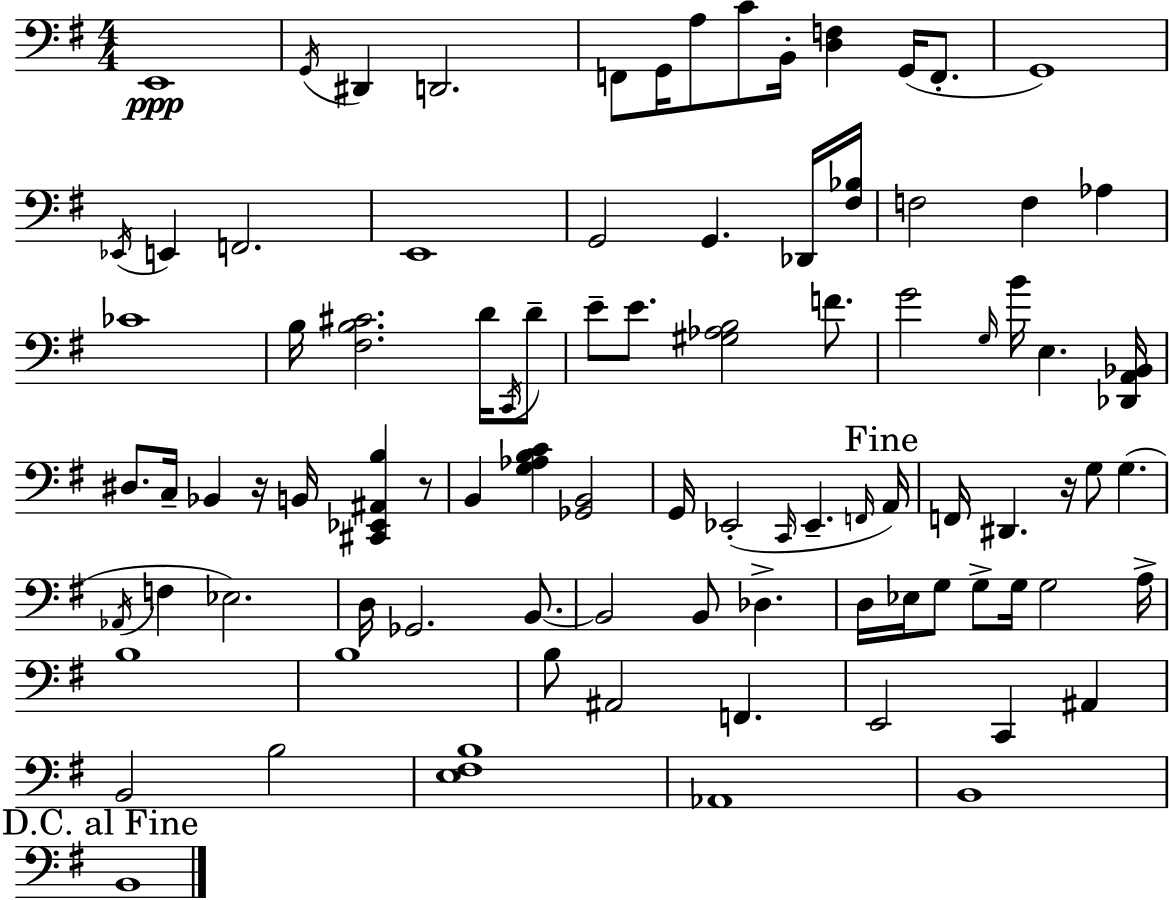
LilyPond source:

{
  \clef bass
  \numericTimeSignature
  \time 4/4
  \key g \major
  e,1\ppp | \acciaccatura { g,16 } dis,4 d,2. | f,8 g,16 a8 c'8 b,16-. <d f>4 g,16( f,8.-. | g,1) | \break \acciaccatura { ees,16 } e,4 f,2. | e,1 | g,2 g,4. des,16 <fis bes>16 | f2 f4 aes4 | \break ces'1 | b16 <fis b cis'>2. d'16 \acciaccatura { c,16 } d'8-- | e'8-- e'8. <gis aes b>2 f'8. | g'2 \grace { g16 } b'16 e4. <des, a, bes,>16 | \break dis8. c16-- bes,4 r16 b,16 <cis, ees, ais, b>4 r8 | b,4 <g aes b c'>4 <ges, b,>2 | g,16 ees,2-.( \grace { c,16 } ees,4.-- \grace { f,16 }) a,16 | \once \override Score.RehearsalMark.break-visibility = #begin-of-line-invisible \once \override Score.RehearsalMark.self-alignment-X = #RIGHT \mark "Fine" f,16 dis,4. r16 g8 g4.( | \break \acciaccatura { aes,16 } f4 ees2.) | d16 ges,2. b,8.~ | b,2 b,8 des4.-> | d16 ees16 g8 g8-> g16 g2 a16-> | \break b1 | b1 | b8 ais,2 f,4. | e,2 c,4 ais,4 | \break b,2 b2 | <e fis b>1 | aes,1 | b,1 | \break b,1 | \once \override Score.RehearsalMark.break-visibility = #begin-of-line-invisible \once \override Score.RehearsalMark.self-alignment-X = #RIGHT \mark "D.C. al Fine" \bar "|."
}